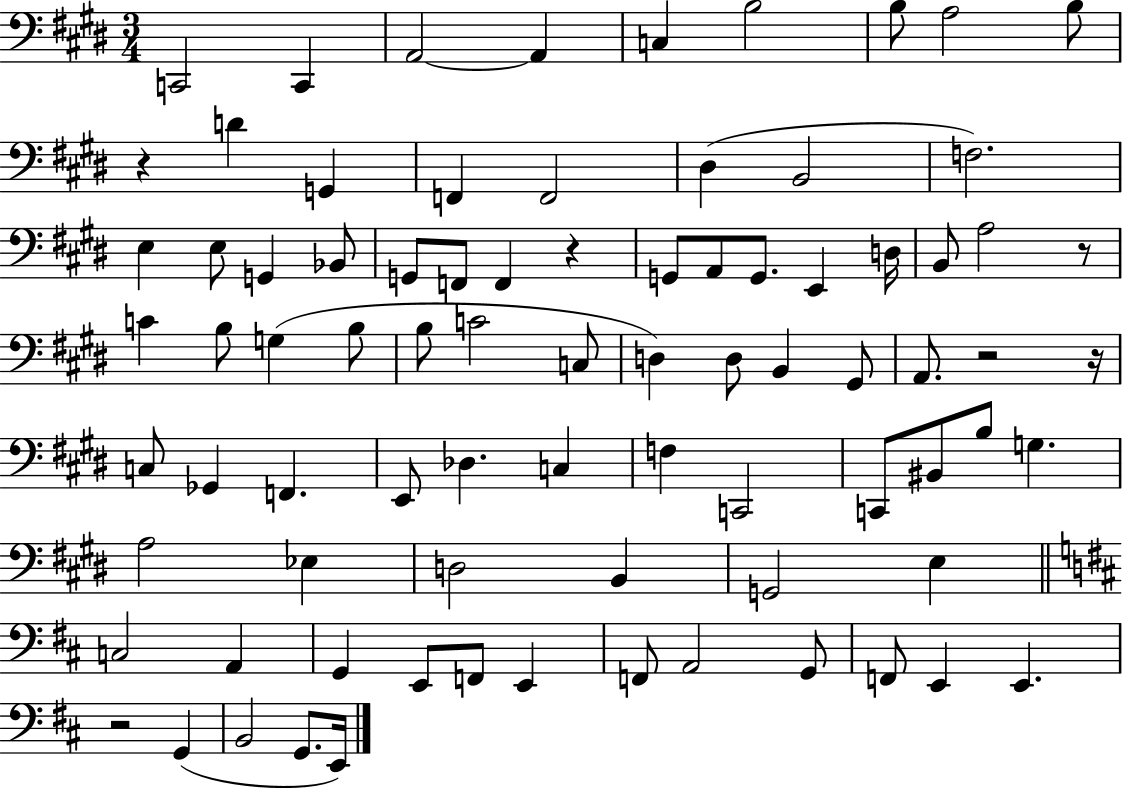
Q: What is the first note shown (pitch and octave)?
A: C2